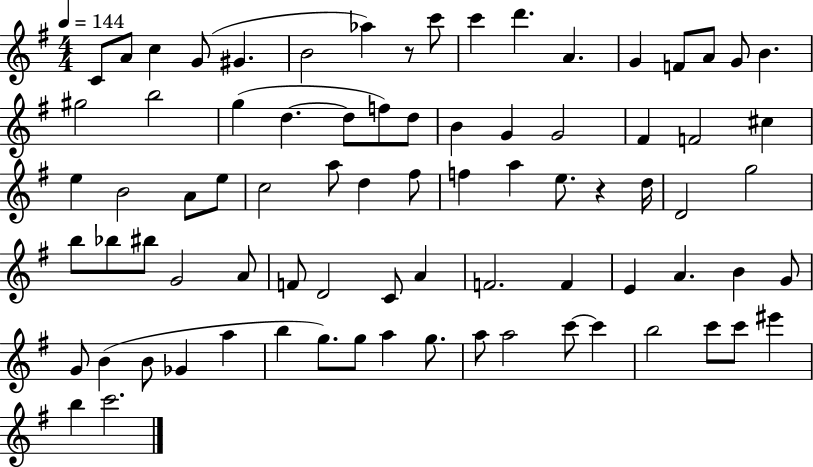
C4/e A4/e C5/q G4/e G#4/q. B4/h Ab5/q R/e C6/e C6/q D6/q. A4/q. G4/q F4/e A4/e G4/e B4/q. G#5/h B5/h G5/q D5/q. D5/e F5/e D5/e B4/q G4/q G4/h F#4/q F4/h C#5/q E5/q B4/h A4/e E5/e C5/h A5/e D5/q F#5/e F5/q A5/q E5/e. R/q D5/s D4/h G5/h B5/e Bb5/e B#5/e G4/h A4/e F4/e D4/h C4/e A4/q F4/h. F4/q E4/q A4/q. B4/q G4/e G4/e B4/q B4/e Gb4/q A5/q B5/q G5/e. G5/e A5/q G5/e. A5/e A5/h C6/e C6/q B5/h C6/e C6/e E#6/q B5/q C6/h.